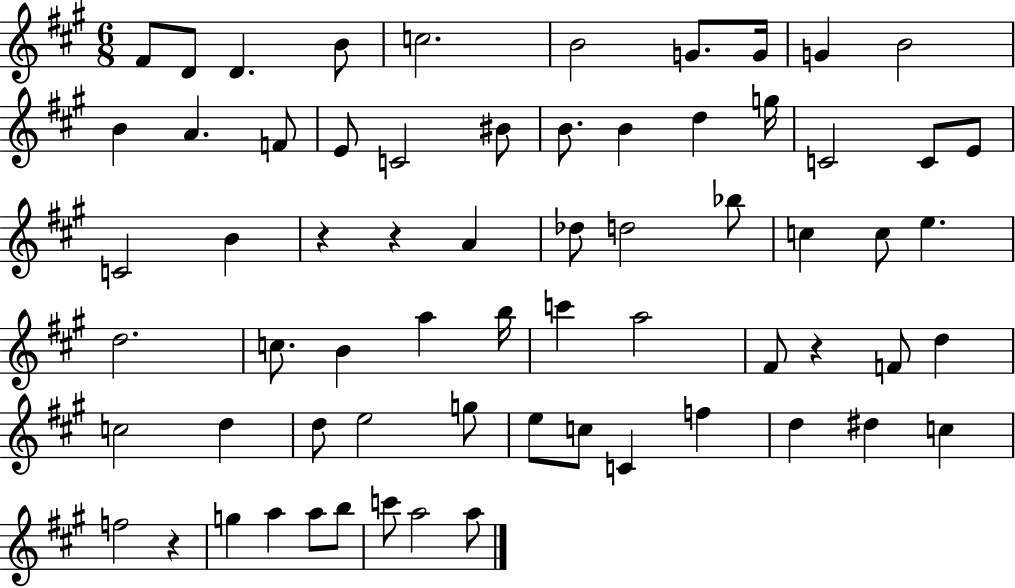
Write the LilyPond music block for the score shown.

{
  \clef treble
  \numericTimeSignature
  \time 6/8
  \key a \major
  fis'8 d'8 d'4. b'8 | c''2. | b'2 g'8. g'16 | g'4 b'2 | \break b'4 a'4. f'8 | e'8 c'2 bis'8 | b'8. b'4 d''4 g''16 | c'2 c'8 e'8 | \break c'2 b'4 | r4 r4 a'4 | des''8 d''2 bes''8 | c''4 c''8 e''4. | \break d''2. | c''8. b'4 a''4 b''16 | c'''4 a''2 | fis'8 r4 f'8 d''4 | \break c''2 d''4 | d''8 e''2 g''8 | e''8 c''8 c'4 f''4 | d''4 dis''4 c''4 | \break f''2 r4 | g''4 a''4 a''8 b''8 | c'''8 a''2 a''8 | \bar "|."
}